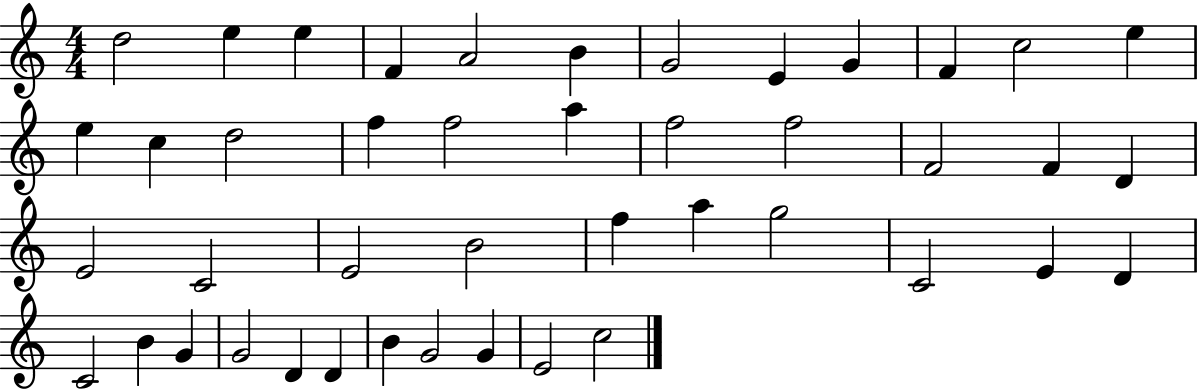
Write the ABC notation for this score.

X:1
T:
M:4/4
L:1/8
K:C
d4 e2 e2 | F2 A4 B2 | G4 E2 G2 | F2 c4 e2 |
e2 c2 d4 | f2 f4 a2 | f4 f4 | F4 F2 D2 |
E4 C4 | E4 B4 | f2 a2 g4 | C4 E2 D2 |
C4 B2 G2 | G4 D2 D2 | B2 G4 G2 | E4 c4 |]